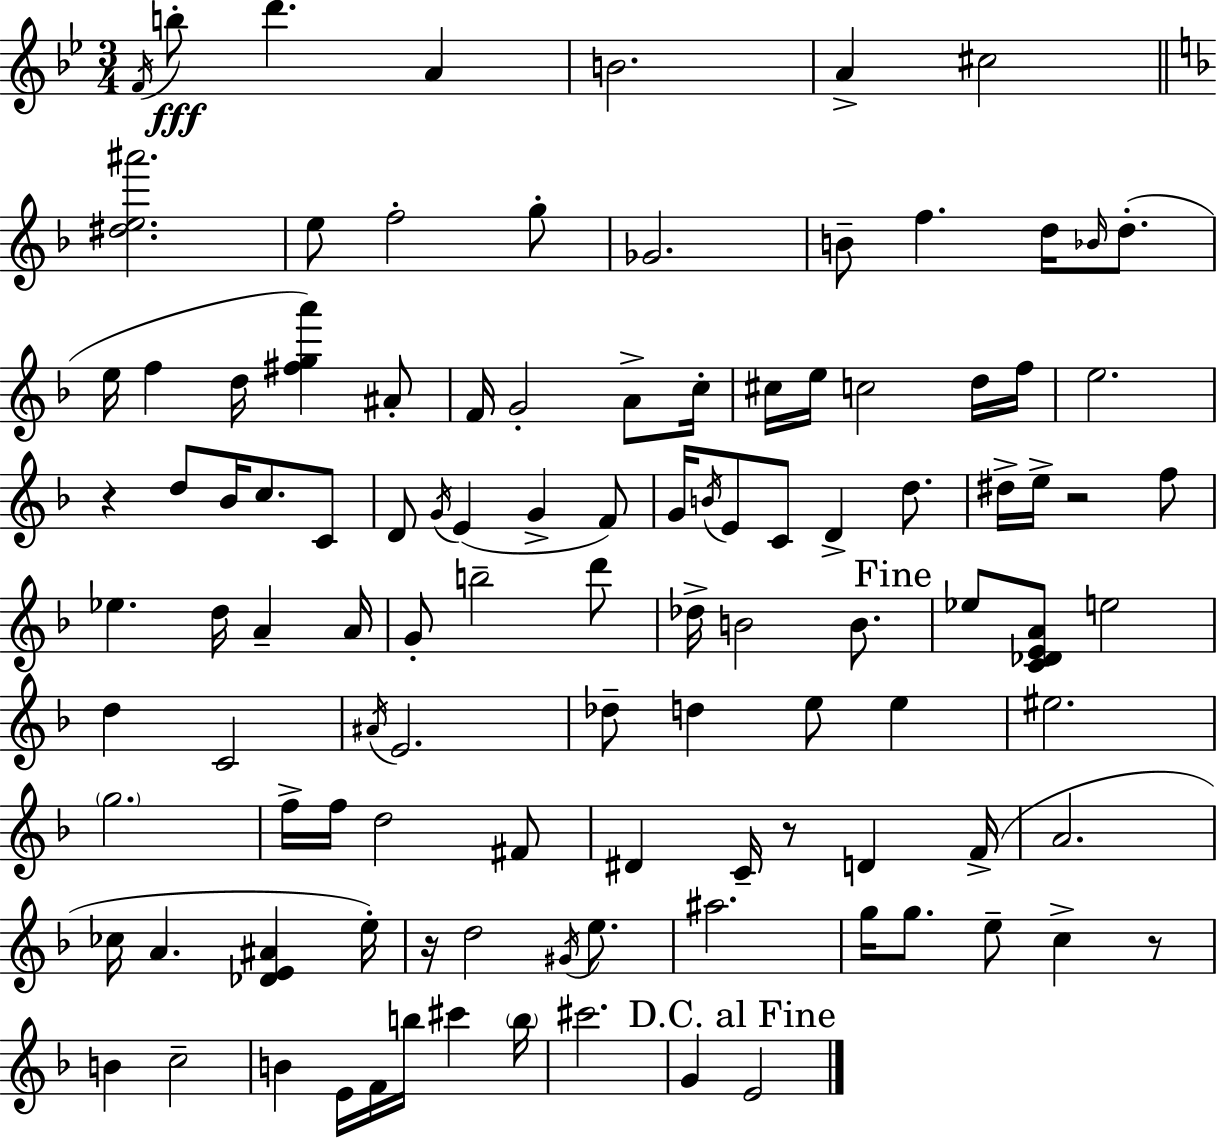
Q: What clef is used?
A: treble